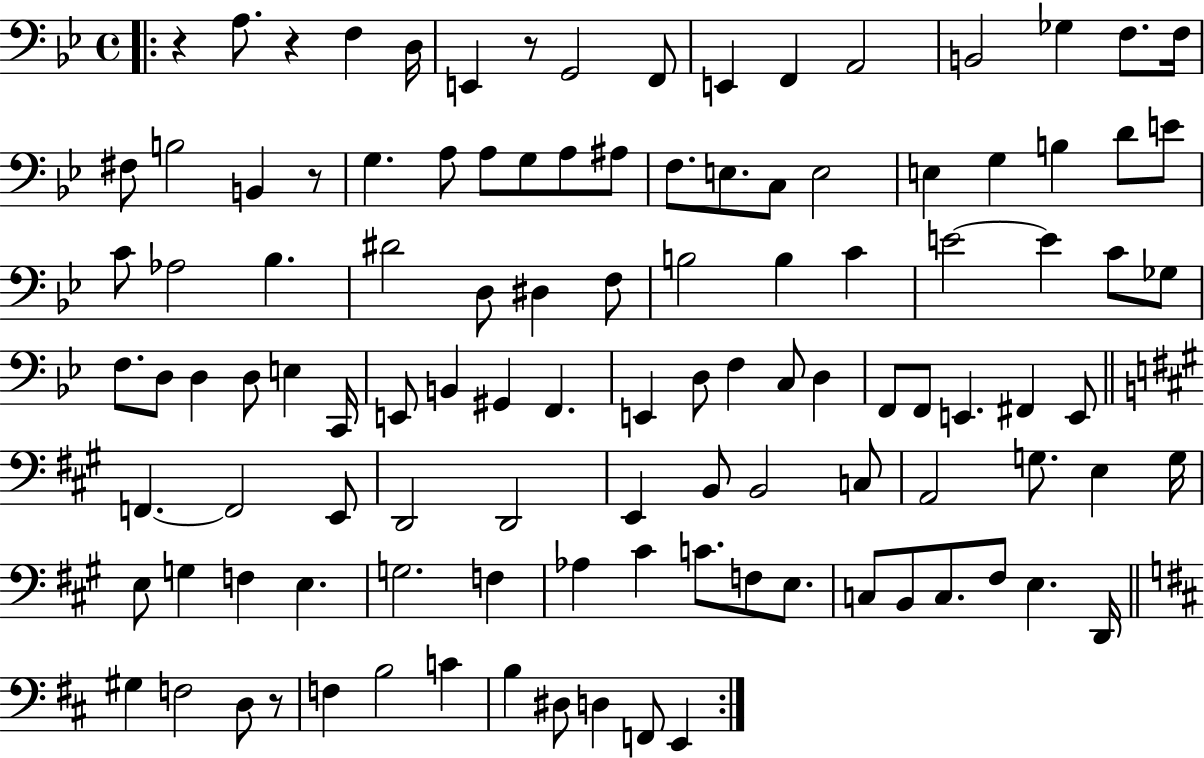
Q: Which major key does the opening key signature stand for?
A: Bb major